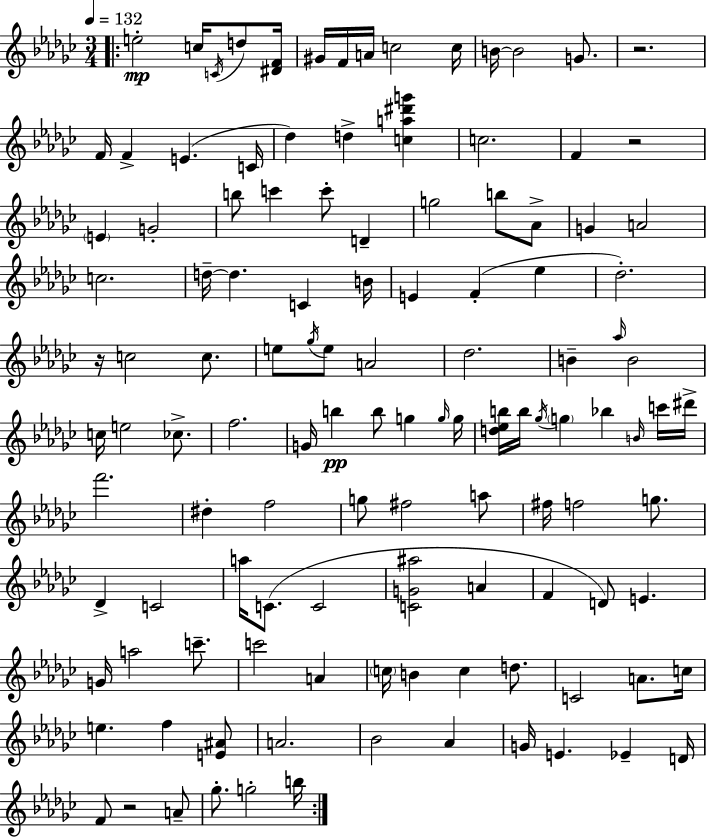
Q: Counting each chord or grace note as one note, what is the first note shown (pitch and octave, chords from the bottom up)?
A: E5